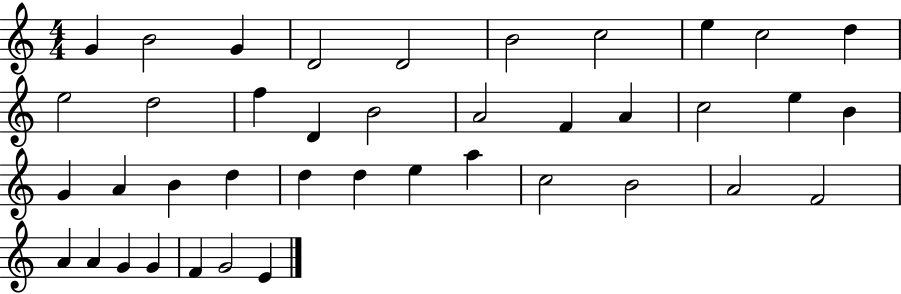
{
  \clef treble
  \numericTimeSignature
  \time 4/4
  \key c \major
  g'4 b'2 g'4 | d'2 d'2 | b'2 c''2 | e''4 c''2 d''4 | \break e''2 d''2 | f''4 d'4 b'2 | a'2 f'4 a'4 | c''2 e''4 b'4 | \break g'4 a'4 b'4 d''4 | d''4 d''4 e''4 a''4 | c''2 b'2 | a'2 f'2 | \break a'4 a'4 g'4 g'4 | f'4 g'2 e'4 | \bar "|."
}